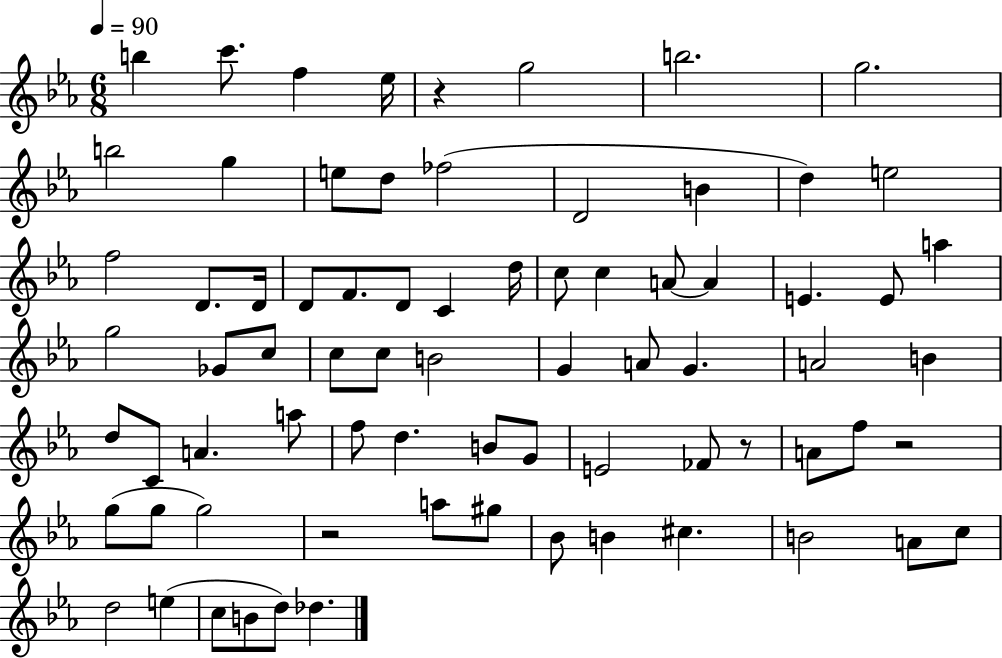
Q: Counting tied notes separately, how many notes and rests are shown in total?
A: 75